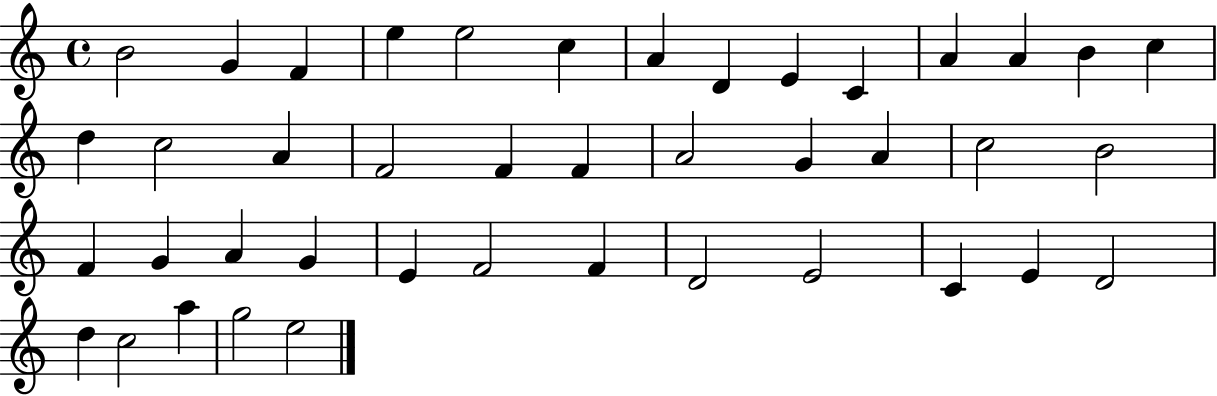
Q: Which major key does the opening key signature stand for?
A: C major